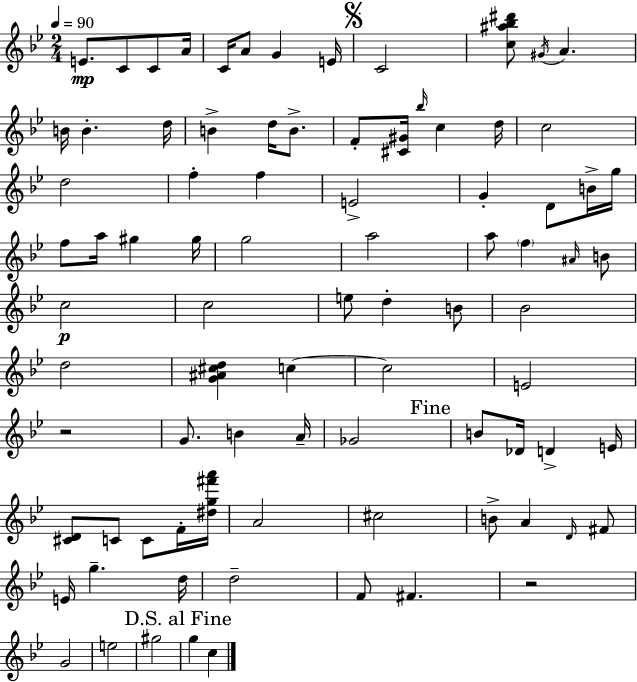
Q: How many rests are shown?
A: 2